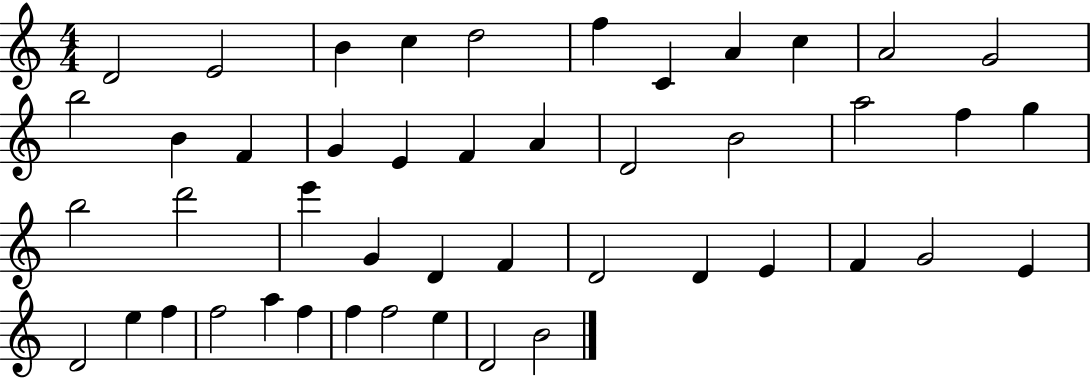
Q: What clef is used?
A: treble